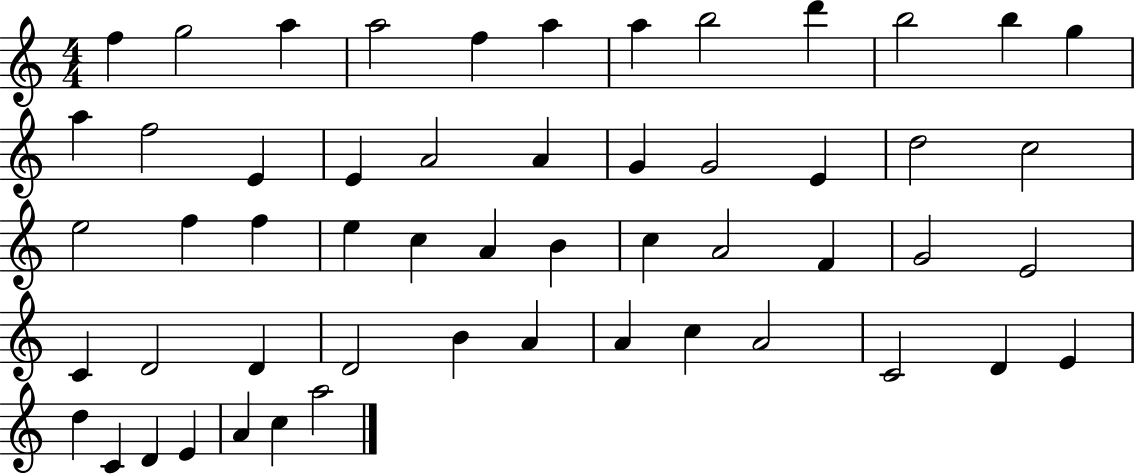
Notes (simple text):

F5/q G5/h A5/q A5/h F5/q A5/q A5/q B5/h D6/q B5/h B5/q G5/q A5/q F5/h E4/q E4/q A4/h A4/q G4/q G4/h E4/q D5/h C5/h E5/h F5/q F5/q E5/q C5/q A4/q B4/q C5/q A4/h F4/q G4/h E4/h C4/q D4/h D4/q D4/h B4/q A4/q A4/q C5/q A4/h C4/h D4/q E4/q D5/q C4/q D4/q E4/q A4/q C5/q A5/h